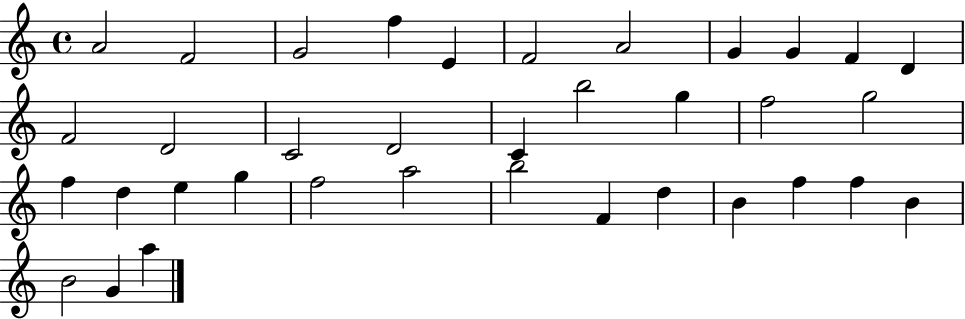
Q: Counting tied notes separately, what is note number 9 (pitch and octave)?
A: G4